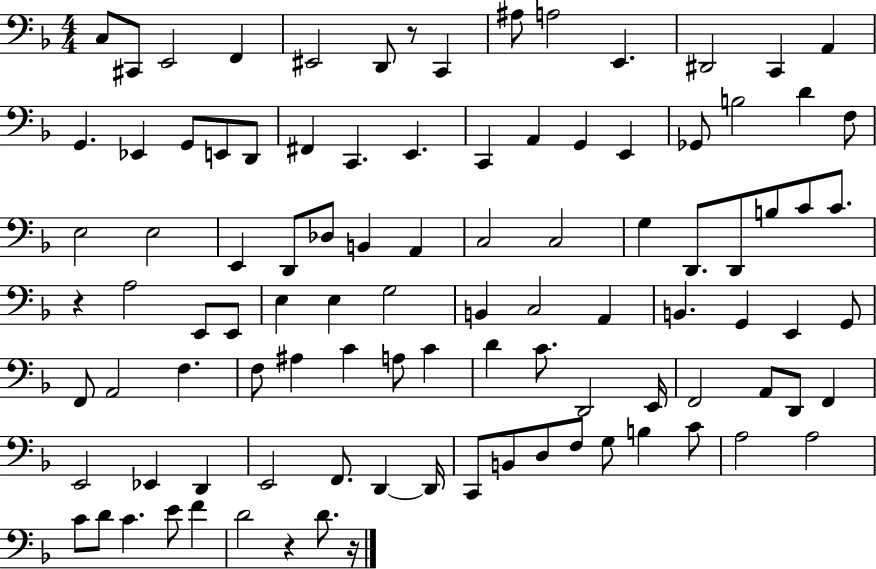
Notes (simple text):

C3/e C#2/e E2/h F2/q E#2/h D2/e R/e C2/q A#3/e A3/h E2/q. D#2/h C2/q A2/q G2/q. Eb2/q G2/e E2/e D2/e F#2/q C2/q. E2/q. C2/q A2/q G2/q E2/q Gb2/e B3/h D4/q F3/e E3/h E3/h E2/q D2/e Db3/e B2/q A2/q C3/h C3/h G3/q D2/e. D2/e B3/e C4/e C4/e. R/q A3/h E2/e E2/e E3/q E3/q G3/h B2/q C3/h A2/q B2/q. G2/q E2/q G2/e F2/e A2/h F3/q. F3/e A#3/q C4/q A3/e C4/q D4/q C4/e. D2/h E2/s F2/h A2/e D2/e F2/q E2/h Eb2/q D2/q E2/h F2/e. D2/q D2/s C2/e B2/e D3/e F3/e G3/e B3/q C4/e A3/h A3/h C4/e D4/e C4/q. E4/e F4/q D4/h R/q D4/e. R/s